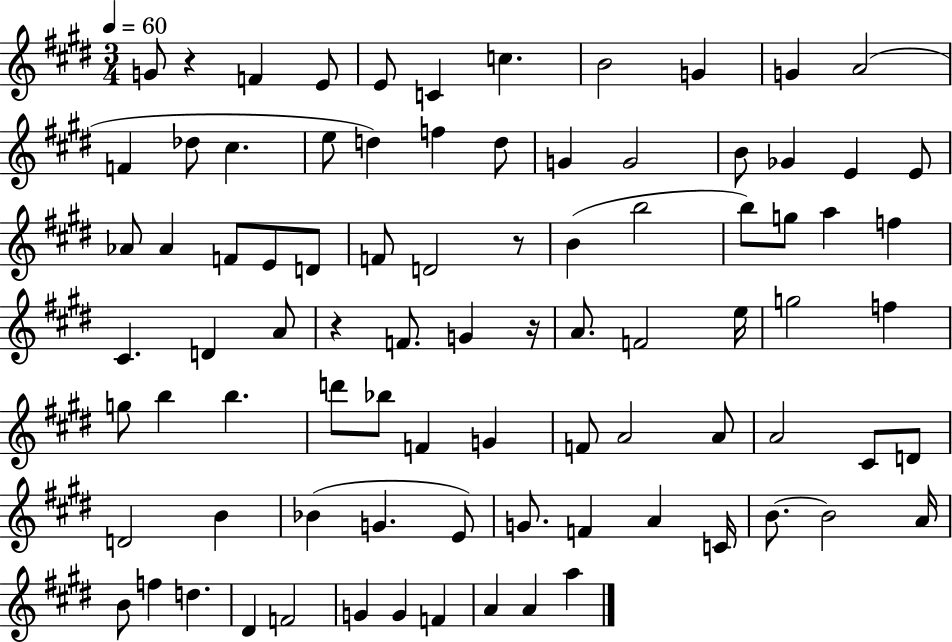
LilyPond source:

{
  \clef treble
  \numericTimeSignature
  \time 3/4
  \key e \major
  \tempo 4 = 60
  g'8 r4 f'4 e'8 | e'8 c'4 c''4. | b'2 g'4 | g'4 a'2( | \break f'4 des''8 cis''4. | e''8 d''4) f''4 d''8 | g'4 g'2 | b'8 ges'4 e'4 e'8 | \break aes'8 aes'4 f'8 e'8 d'8 | f'8 d'2 r8 | b'4( b''2 | b''8) g''8 a''4 f''4 | \break cis'4. d'4 a'8 | r4 f'8. g'4 r16 | a'8. f'2 e''16 | g''2 f''4 | \break g''8 b''4 b''4. | d'''8 bes''8 f'4 g'4 | f'8 a'2 a'8 | a'2 cis'8 d'8 | \break d'2 b'4 | bes'4( g'4. e'8) | g'8. f'4 a'4 c'16 | b'8.~ b'2 a'16 | \break b'8 f''4 d''4. | dis'4 f'2 | g'4 g'4 f'4 | a'4 a'4 a''4 | \break \bar "|."
}